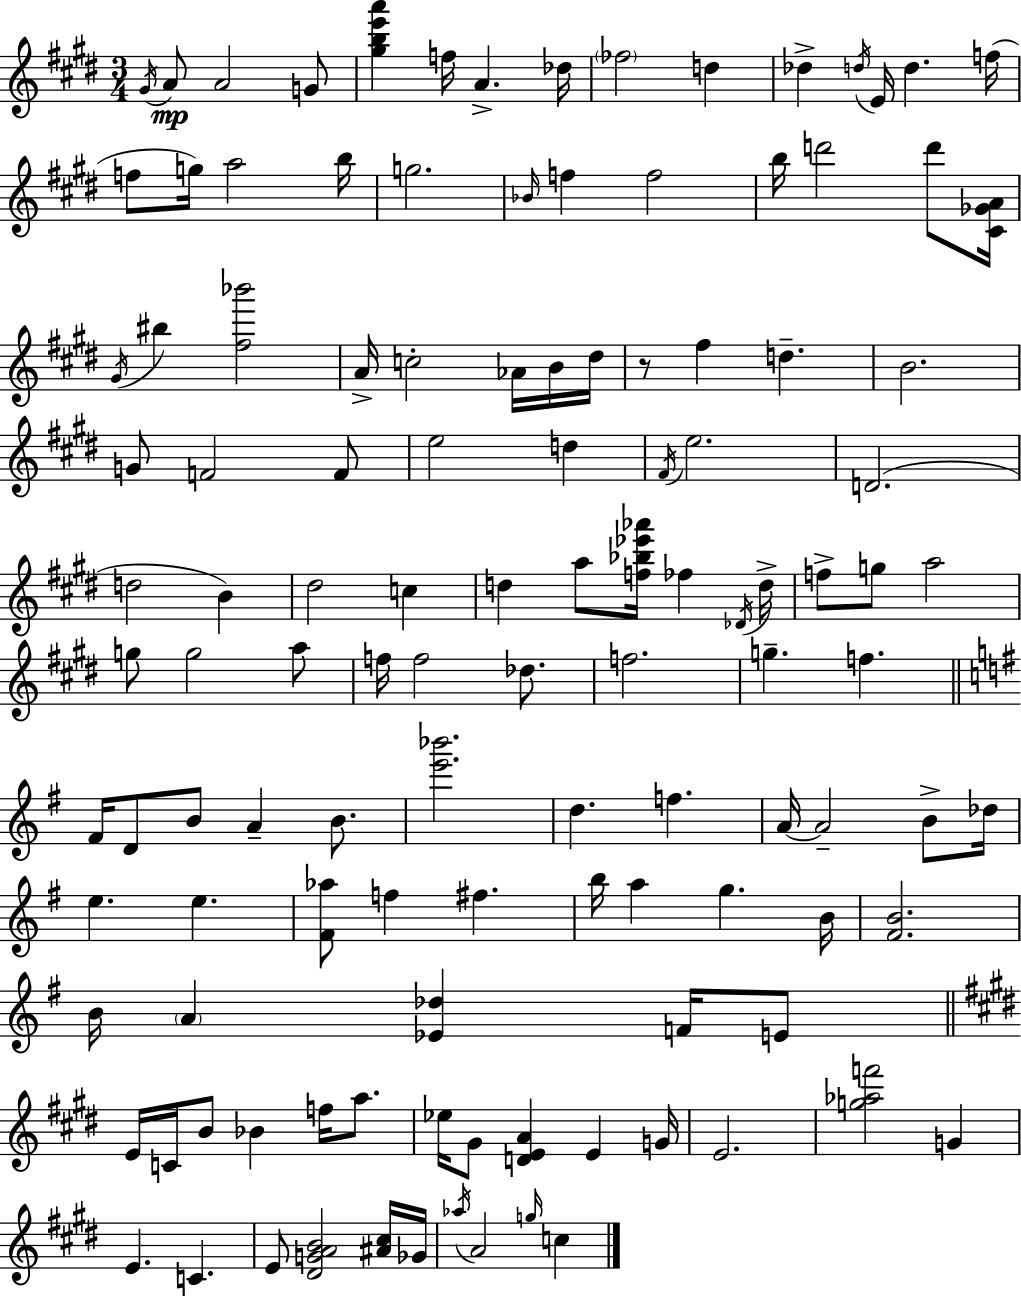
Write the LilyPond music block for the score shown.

{
  \clef treble
  \numericTimeSignature
  \time 3/4
  \key e \major
  \acciaccatura { gis'16 }\mp a'8 a'2 g'8 | <gis'' b'' e''' a'''>4 f''16 a'4.-> des''16 | \parenthesize fes''2 d''4 | des''4-> \acciaccatura { d''16 } e'16 d''4. f''16( | \break f''8 g''16) a''2 b''16 | g''2. | \grace { bes'16 } f''4 f''2 | b''16 d'''2 d'''8 <cis' ges' a'>16 | \break \acciaccatura { gis'16 } bis''4 <fis'' bes'''>2 | a'16-> c''2-. aes'16 b'16 dis''16 | r8 fis''4 d''4.-- | b'2. | \break g'8 f'2 f'8 | e''2 d''4 | \acciaccatura { fis'16 } e''2. | d'2.( | \break d''2 b'4) | dis''2 c''4 | d''4 a''8 <f'' bes'' ees''' aes'''>16 fes''4 \acciaccatura { des'16 } d''16-> | f''8-> g''8 a''2 | \break g''8 g''2 a''8 | f''16 f''2 des''8. | f''2. | g''4.-- f''4. | \break \bar "||" \break \key e \minor fis'16 d'8 b'8 a'4-- b'8. | <e''' bes'''>2. | d''4. f''4. | a'16~ a'2-- b'8-> des''16 | \break e''4. e''4. | <fis' aes''>8 f''4 fis''4. | b''16 a''4 g''4. b'16 | <fis' b'>2. | \break b'16 \parenthesize a'4 <ees' des''>4 f'16 e'8 | \bar "||" \break \key e \major e'16 c'16 b'8 bes'4 f''16 a''8. | ees''16 gis'8 <d' e' a'>4 e'4 g'16 | e'2. | <g'' aes'' f'''>2 g'4 | \break e'4. c'4. | e'8 <dis' g' a' b'>2 <ais' cis''>16 ges'16 | \acciaccatura { aes''16 } a'2 \grace { g''16 } c''4 | \bar "|."
}